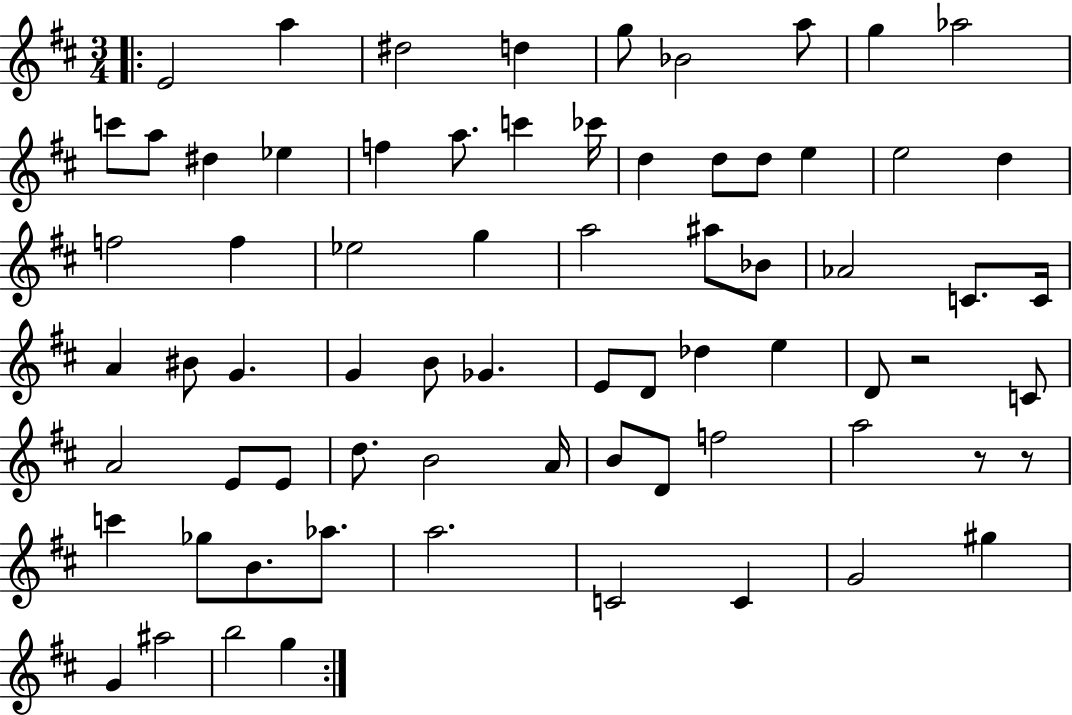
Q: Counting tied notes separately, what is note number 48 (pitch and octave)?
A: E4